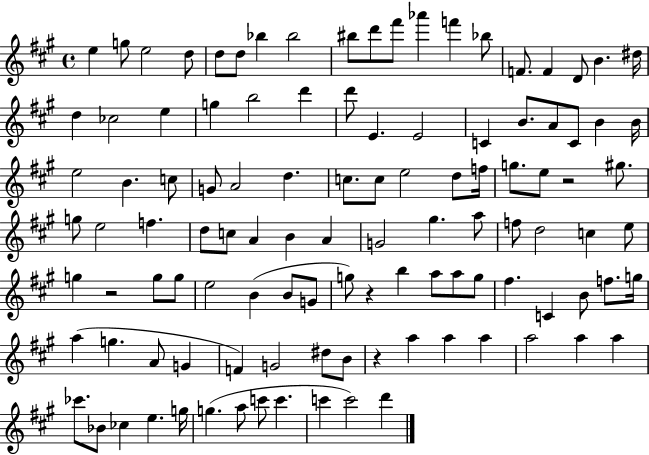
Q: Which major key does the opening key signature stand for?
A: A major